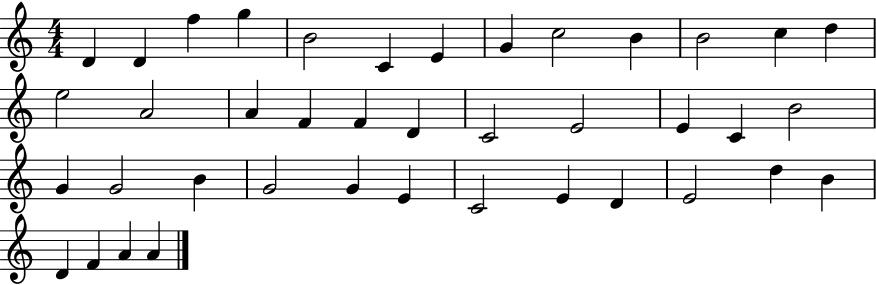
{
  \clef treble
  \numericTimeSignature
  \time 4/4
  \key c \major
  d'4 d'4 f''4 g''4 | b'2 c'4 e'4 | g'4 c''2 b'4 | b'2 c''4 d''4 | \break e''2 a'2 | a'4 f'4 f'4 d'4 | c'2 e'2 | e'4 c'4 b'2 | \break g'4 g'2 b'4 | g'2 g'4 e'4 | c'2 e'4 d'4 | e'2 d''4 b'4 | \break d'4 f'4 a'4 a'4 | \bar "|."
}